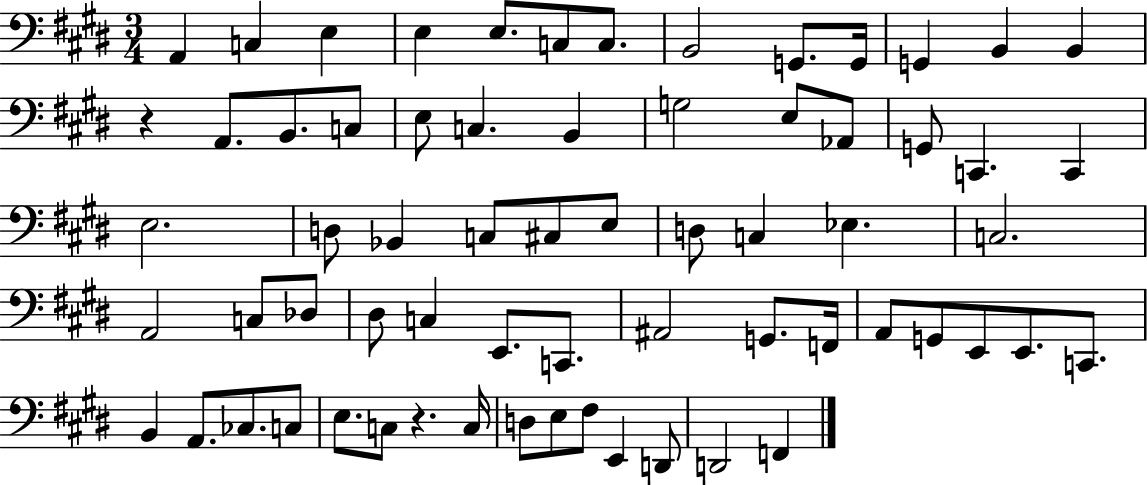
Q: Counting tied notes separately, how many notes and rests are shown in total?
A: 66